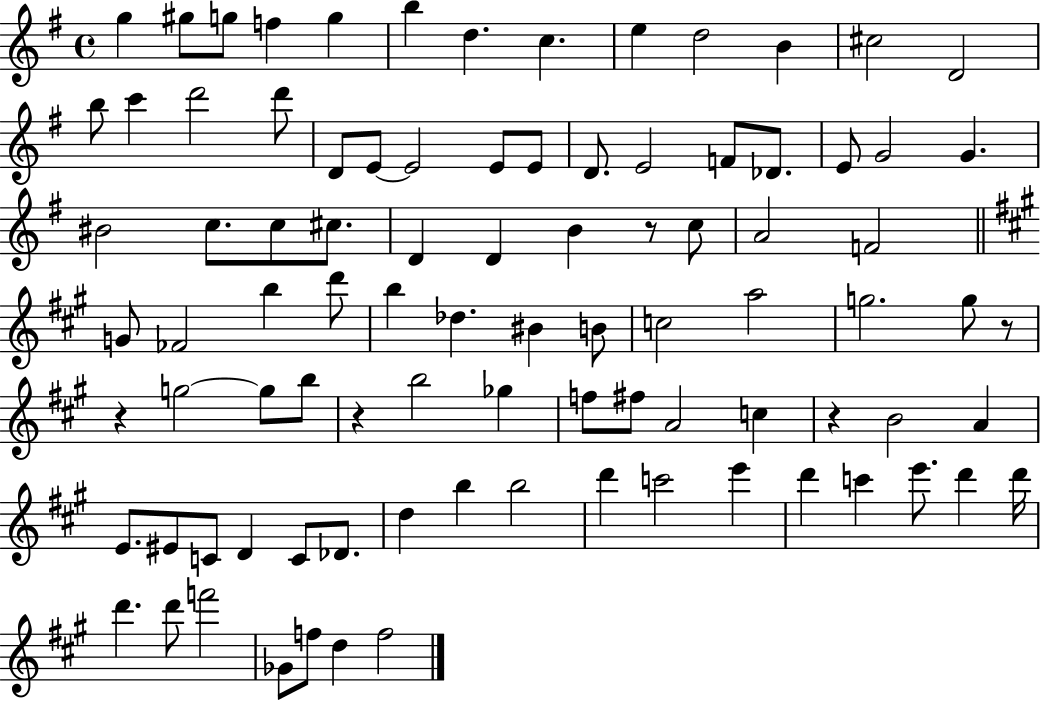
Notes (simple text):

G5/q G#5/e G5/e F5/q G5/q B5/q D5/q. C5/q. E5/q D5/h B4/q C#5/h D4/h B5/e C6/q D6/h D6/e D4/e E4/e E4/h E4/e E4/e D4/e. E4/h F4/e Db4/e. E4/e G4/h G4/q. B#4/h C5/e. C5/e C#5/e. D4/q D4/q B4/q R/e C5/e A4/h F4/h G4/e Fb4/h B5/q D6/e B5/q Db5/q. B#4/q B4/e C5/h A5/h G5/h. G5/e R/e R/q G5/h G5/e B5/e R/q B5/h Gb5/q F5/e F#5/e A4/h C5/q R/q B4/h A4/q E4/e. E#4/e C4/e D4/q C4/e Db4/e. D5/q B5/q B5/h D6/q C6/h E6/q D6/q C6/q E6/e. D6/q D6/s D6/q. D6/e F6/h Gb4/e F5/e D5/q F5/h